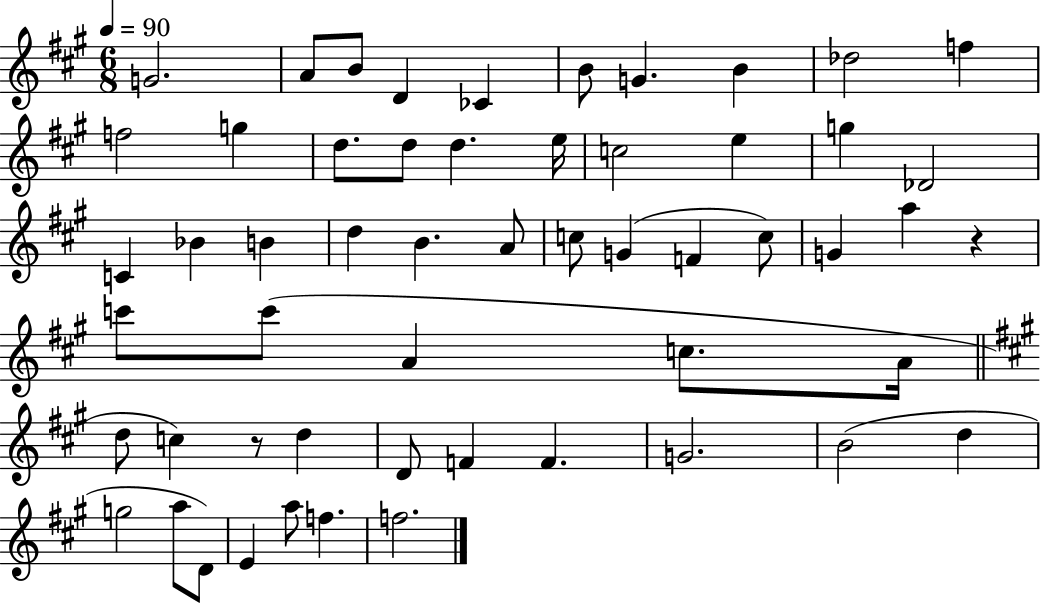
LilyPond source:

{
  \clef treble
  \numericTimeSignature
  \time 6/8
  \key a \major
  \tempo 4 = 90
  g'2. | a'8 b'8 d'4 ces'4 | b'8 g'4. b'4 | des''2 f''4 | \break f''2 g''4 | d''8. d''8 d''4. e''16 | c''2 e''4 | g''4 des'2 | \break c'4 bes'4 b'4 | d''4 b'4. a'8 | c''8 g'4( f'4 c''8) | g'4 a''4 r4 | \break c'''8 c'''8( a'4 c''8. a'16 | \bar "||" \break \key a \major d''8 c''4) r8 d''4 | d'8 f'4 f'4. | g'2. | b'2( d''4 | \break g''2 a''8 d'8) | e'4 a''8 f''4. | f''2. | \bar "|."
}